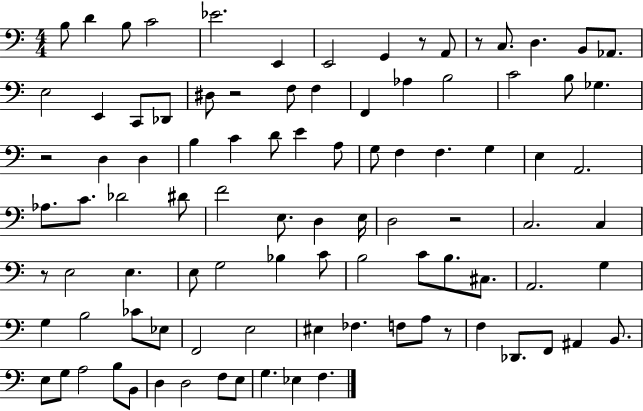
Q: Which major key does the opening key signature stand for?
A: C major